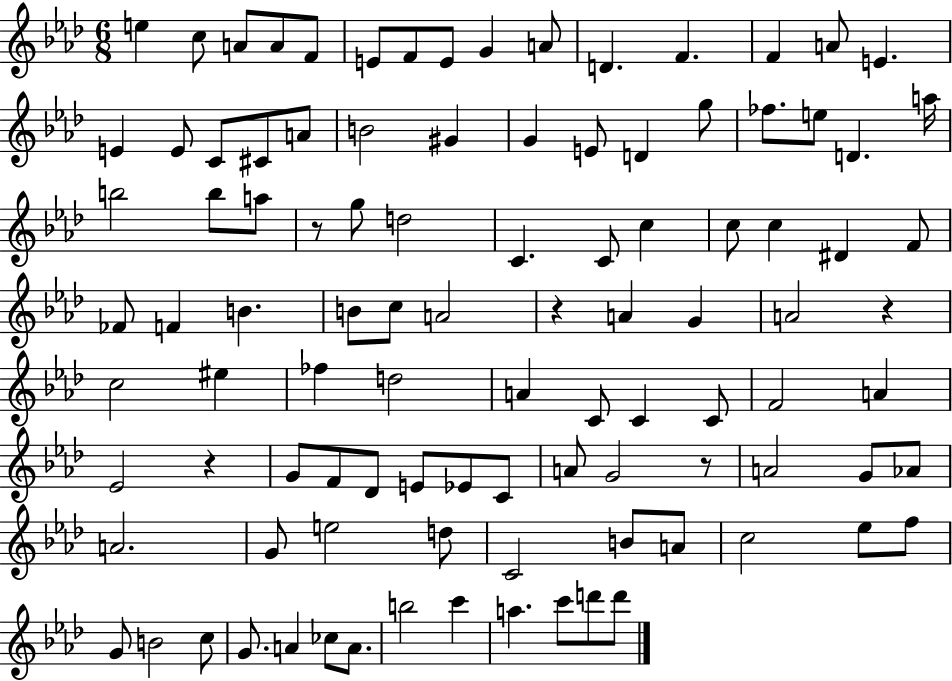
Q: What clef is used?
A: treble